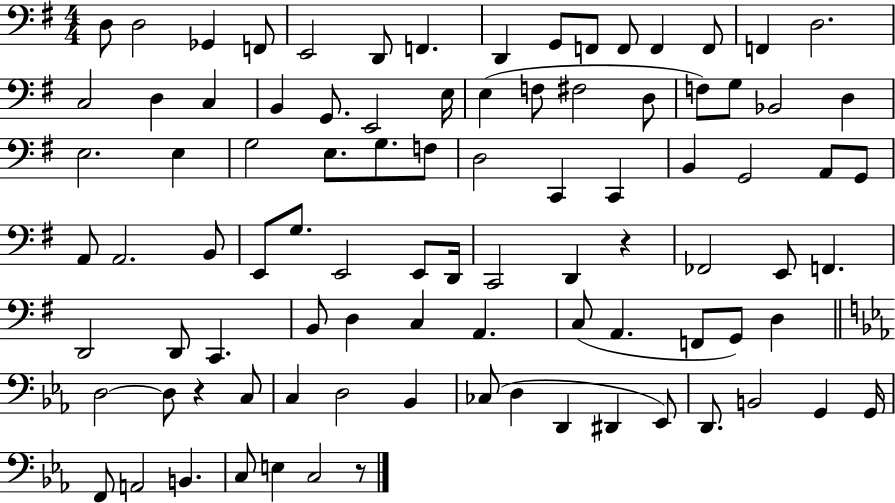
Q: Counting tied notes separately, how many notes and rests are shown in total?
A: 92